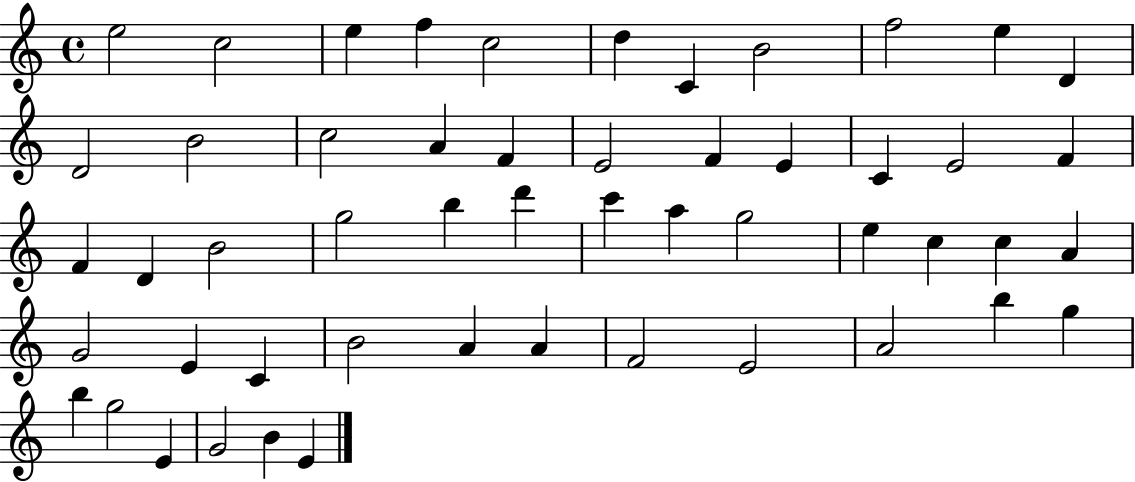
E5/h C5/h E5/q F5/q C5/h D5/q C4/q B4/h F5/h E5/q D4/q D4/h B4/h C5/h A4/q F4/q E4/h F4/q E4/q C4/q E4/h F4/q F4/q D4/q B4/h G5/h B5/q D6/q C6/q A5/q G5/h E5/q C5/q C5/q A4/q G4/h E4/q C4/q B4/h A4/q A4/q F4/h E4/h A4/h B5/q G5/q B5/q G5/h E4/q G4/h B4/q E4/q